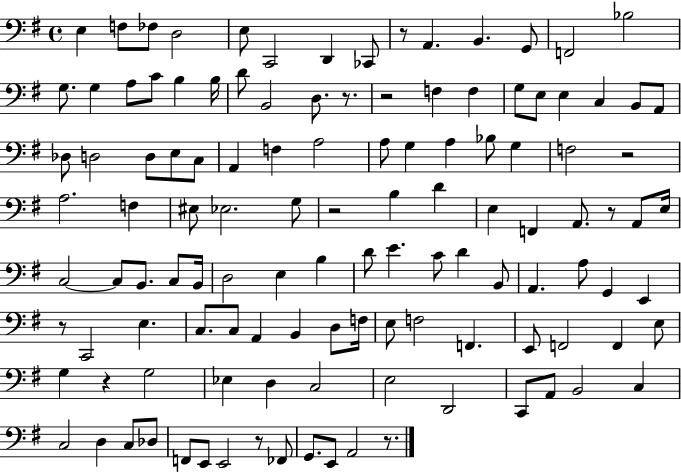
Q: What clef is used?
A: bass